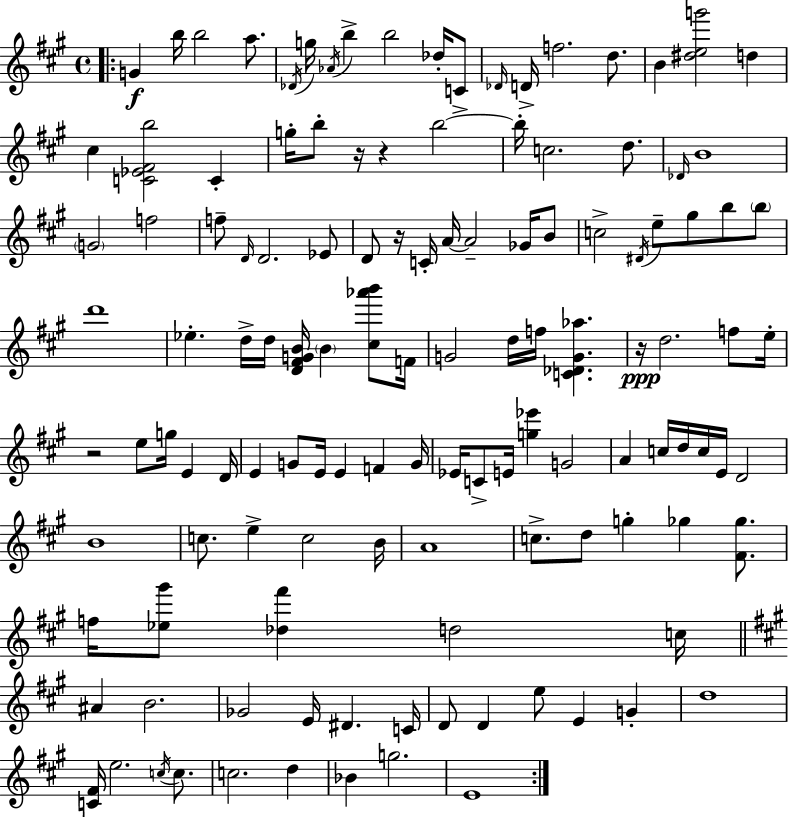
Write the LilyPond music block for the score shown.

{
  \clef treble
  \time 4/4
  \defaultTimeSignature
  \key a \major
  \repeat volta 2 { \bar ".|:" g'4\f b''16 b''2 a''8. | \acciaccatura { des'16 } g''16 \acciaccatura { aes'16 } b''4-> b''2 des''16-. c'8-> | \grace { des'16 } d'16-> f''2. d''8. | b'4 <dis'' e'' g'''>2 d''4 | \break cis''4 <c' ees' fis' b''>2 c'4-. | g''16-. b''8-. r16 r4 b''2~ | b''16-. c''2. d''8. | \grace { des'16 } b'1 | \break \parenthesize g'2 f''2 | f''8-- \grace { d'16 } d'2. ees'8 | d'8 r16 c'16-. a'16~ a'2-- ges'16 b'8 | c''2-> \acciaccatura { dis'16 } e''8-- gis''8 b''8 \parenthesize b''8 | \break d'''1 | ees''4.-. d''16-> d''16 <d' fis' g' b'>16 \parenthesize b'4 <cis'' aes''' b'''>8 f'16 | g'2 d''16 f''16 <c' des' g' aes''>4. | r16\ppp d''2. f''8 e''16-. | \break r2 e''8 g''16 e'4 d'16 | e'4 g'8 e'16 e'4 f'4 g'16 | ees'16 c'8-> e'16 <g'' ees'''>4 g'2 | a'4 c''16 d''16 c''16 e'16 d'2 | \break b'1 | c''8. e''4-> c''2 b'16 | a'1 | c''8.-> d''8 g''4-. ges''4 <fis' ges''>8. | \break f''16 <ees'' gis'''>8 <des'' fis'''>4 d''2 c''16 | \bar "||" \break \key a \major ais'4 b'2. | ges'2 e'16 dis'4. c'16 | d'8 d'4 e''8 e'4 g'4-. | d''1 | \break <c' fis'>16 e''2. \acciaccatura { c''16 } c''8. | c''2. d''4 | bes'4 g''2. | e'1 | \break }
}